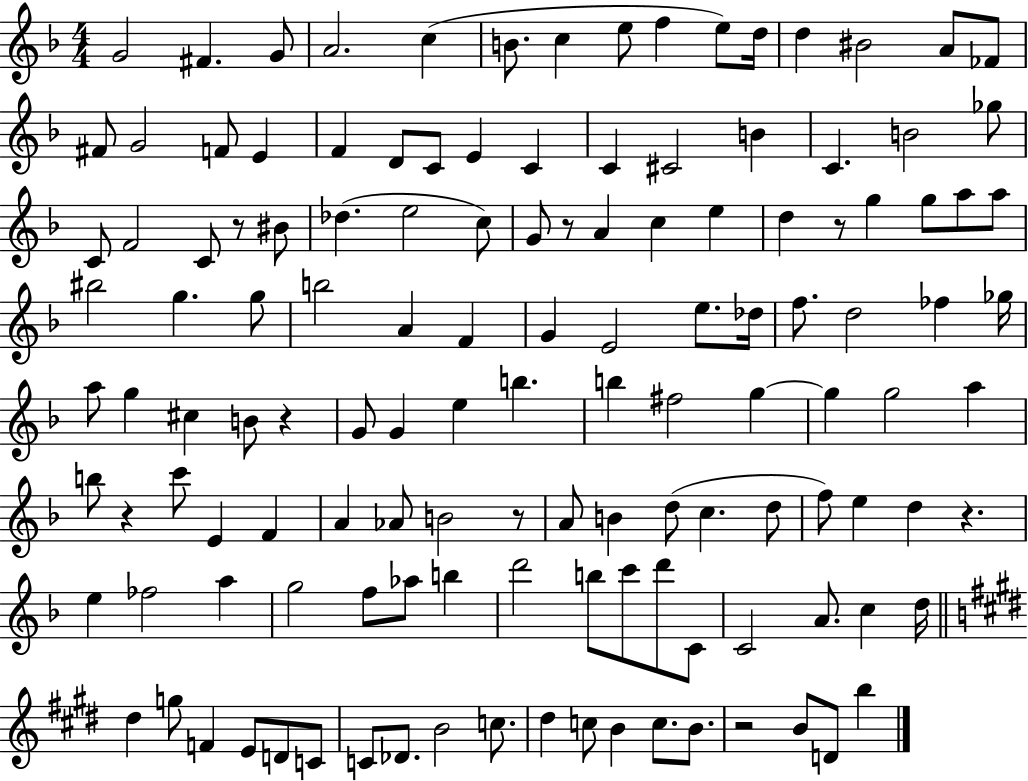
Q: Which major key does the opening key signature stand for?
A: F major